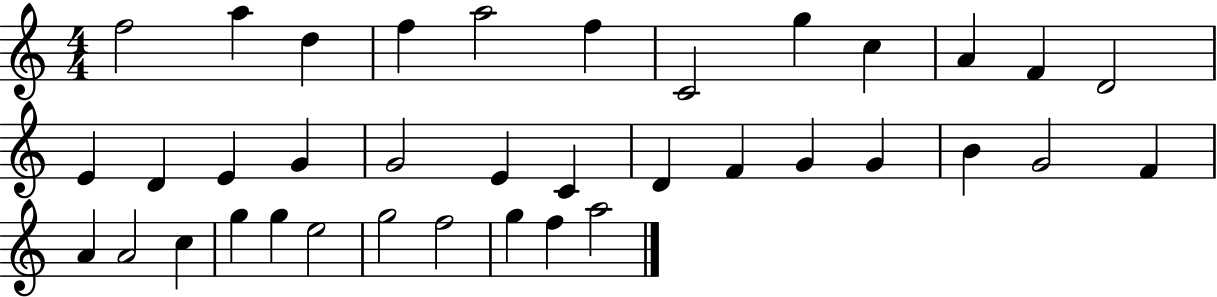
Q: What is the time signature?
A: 4/4